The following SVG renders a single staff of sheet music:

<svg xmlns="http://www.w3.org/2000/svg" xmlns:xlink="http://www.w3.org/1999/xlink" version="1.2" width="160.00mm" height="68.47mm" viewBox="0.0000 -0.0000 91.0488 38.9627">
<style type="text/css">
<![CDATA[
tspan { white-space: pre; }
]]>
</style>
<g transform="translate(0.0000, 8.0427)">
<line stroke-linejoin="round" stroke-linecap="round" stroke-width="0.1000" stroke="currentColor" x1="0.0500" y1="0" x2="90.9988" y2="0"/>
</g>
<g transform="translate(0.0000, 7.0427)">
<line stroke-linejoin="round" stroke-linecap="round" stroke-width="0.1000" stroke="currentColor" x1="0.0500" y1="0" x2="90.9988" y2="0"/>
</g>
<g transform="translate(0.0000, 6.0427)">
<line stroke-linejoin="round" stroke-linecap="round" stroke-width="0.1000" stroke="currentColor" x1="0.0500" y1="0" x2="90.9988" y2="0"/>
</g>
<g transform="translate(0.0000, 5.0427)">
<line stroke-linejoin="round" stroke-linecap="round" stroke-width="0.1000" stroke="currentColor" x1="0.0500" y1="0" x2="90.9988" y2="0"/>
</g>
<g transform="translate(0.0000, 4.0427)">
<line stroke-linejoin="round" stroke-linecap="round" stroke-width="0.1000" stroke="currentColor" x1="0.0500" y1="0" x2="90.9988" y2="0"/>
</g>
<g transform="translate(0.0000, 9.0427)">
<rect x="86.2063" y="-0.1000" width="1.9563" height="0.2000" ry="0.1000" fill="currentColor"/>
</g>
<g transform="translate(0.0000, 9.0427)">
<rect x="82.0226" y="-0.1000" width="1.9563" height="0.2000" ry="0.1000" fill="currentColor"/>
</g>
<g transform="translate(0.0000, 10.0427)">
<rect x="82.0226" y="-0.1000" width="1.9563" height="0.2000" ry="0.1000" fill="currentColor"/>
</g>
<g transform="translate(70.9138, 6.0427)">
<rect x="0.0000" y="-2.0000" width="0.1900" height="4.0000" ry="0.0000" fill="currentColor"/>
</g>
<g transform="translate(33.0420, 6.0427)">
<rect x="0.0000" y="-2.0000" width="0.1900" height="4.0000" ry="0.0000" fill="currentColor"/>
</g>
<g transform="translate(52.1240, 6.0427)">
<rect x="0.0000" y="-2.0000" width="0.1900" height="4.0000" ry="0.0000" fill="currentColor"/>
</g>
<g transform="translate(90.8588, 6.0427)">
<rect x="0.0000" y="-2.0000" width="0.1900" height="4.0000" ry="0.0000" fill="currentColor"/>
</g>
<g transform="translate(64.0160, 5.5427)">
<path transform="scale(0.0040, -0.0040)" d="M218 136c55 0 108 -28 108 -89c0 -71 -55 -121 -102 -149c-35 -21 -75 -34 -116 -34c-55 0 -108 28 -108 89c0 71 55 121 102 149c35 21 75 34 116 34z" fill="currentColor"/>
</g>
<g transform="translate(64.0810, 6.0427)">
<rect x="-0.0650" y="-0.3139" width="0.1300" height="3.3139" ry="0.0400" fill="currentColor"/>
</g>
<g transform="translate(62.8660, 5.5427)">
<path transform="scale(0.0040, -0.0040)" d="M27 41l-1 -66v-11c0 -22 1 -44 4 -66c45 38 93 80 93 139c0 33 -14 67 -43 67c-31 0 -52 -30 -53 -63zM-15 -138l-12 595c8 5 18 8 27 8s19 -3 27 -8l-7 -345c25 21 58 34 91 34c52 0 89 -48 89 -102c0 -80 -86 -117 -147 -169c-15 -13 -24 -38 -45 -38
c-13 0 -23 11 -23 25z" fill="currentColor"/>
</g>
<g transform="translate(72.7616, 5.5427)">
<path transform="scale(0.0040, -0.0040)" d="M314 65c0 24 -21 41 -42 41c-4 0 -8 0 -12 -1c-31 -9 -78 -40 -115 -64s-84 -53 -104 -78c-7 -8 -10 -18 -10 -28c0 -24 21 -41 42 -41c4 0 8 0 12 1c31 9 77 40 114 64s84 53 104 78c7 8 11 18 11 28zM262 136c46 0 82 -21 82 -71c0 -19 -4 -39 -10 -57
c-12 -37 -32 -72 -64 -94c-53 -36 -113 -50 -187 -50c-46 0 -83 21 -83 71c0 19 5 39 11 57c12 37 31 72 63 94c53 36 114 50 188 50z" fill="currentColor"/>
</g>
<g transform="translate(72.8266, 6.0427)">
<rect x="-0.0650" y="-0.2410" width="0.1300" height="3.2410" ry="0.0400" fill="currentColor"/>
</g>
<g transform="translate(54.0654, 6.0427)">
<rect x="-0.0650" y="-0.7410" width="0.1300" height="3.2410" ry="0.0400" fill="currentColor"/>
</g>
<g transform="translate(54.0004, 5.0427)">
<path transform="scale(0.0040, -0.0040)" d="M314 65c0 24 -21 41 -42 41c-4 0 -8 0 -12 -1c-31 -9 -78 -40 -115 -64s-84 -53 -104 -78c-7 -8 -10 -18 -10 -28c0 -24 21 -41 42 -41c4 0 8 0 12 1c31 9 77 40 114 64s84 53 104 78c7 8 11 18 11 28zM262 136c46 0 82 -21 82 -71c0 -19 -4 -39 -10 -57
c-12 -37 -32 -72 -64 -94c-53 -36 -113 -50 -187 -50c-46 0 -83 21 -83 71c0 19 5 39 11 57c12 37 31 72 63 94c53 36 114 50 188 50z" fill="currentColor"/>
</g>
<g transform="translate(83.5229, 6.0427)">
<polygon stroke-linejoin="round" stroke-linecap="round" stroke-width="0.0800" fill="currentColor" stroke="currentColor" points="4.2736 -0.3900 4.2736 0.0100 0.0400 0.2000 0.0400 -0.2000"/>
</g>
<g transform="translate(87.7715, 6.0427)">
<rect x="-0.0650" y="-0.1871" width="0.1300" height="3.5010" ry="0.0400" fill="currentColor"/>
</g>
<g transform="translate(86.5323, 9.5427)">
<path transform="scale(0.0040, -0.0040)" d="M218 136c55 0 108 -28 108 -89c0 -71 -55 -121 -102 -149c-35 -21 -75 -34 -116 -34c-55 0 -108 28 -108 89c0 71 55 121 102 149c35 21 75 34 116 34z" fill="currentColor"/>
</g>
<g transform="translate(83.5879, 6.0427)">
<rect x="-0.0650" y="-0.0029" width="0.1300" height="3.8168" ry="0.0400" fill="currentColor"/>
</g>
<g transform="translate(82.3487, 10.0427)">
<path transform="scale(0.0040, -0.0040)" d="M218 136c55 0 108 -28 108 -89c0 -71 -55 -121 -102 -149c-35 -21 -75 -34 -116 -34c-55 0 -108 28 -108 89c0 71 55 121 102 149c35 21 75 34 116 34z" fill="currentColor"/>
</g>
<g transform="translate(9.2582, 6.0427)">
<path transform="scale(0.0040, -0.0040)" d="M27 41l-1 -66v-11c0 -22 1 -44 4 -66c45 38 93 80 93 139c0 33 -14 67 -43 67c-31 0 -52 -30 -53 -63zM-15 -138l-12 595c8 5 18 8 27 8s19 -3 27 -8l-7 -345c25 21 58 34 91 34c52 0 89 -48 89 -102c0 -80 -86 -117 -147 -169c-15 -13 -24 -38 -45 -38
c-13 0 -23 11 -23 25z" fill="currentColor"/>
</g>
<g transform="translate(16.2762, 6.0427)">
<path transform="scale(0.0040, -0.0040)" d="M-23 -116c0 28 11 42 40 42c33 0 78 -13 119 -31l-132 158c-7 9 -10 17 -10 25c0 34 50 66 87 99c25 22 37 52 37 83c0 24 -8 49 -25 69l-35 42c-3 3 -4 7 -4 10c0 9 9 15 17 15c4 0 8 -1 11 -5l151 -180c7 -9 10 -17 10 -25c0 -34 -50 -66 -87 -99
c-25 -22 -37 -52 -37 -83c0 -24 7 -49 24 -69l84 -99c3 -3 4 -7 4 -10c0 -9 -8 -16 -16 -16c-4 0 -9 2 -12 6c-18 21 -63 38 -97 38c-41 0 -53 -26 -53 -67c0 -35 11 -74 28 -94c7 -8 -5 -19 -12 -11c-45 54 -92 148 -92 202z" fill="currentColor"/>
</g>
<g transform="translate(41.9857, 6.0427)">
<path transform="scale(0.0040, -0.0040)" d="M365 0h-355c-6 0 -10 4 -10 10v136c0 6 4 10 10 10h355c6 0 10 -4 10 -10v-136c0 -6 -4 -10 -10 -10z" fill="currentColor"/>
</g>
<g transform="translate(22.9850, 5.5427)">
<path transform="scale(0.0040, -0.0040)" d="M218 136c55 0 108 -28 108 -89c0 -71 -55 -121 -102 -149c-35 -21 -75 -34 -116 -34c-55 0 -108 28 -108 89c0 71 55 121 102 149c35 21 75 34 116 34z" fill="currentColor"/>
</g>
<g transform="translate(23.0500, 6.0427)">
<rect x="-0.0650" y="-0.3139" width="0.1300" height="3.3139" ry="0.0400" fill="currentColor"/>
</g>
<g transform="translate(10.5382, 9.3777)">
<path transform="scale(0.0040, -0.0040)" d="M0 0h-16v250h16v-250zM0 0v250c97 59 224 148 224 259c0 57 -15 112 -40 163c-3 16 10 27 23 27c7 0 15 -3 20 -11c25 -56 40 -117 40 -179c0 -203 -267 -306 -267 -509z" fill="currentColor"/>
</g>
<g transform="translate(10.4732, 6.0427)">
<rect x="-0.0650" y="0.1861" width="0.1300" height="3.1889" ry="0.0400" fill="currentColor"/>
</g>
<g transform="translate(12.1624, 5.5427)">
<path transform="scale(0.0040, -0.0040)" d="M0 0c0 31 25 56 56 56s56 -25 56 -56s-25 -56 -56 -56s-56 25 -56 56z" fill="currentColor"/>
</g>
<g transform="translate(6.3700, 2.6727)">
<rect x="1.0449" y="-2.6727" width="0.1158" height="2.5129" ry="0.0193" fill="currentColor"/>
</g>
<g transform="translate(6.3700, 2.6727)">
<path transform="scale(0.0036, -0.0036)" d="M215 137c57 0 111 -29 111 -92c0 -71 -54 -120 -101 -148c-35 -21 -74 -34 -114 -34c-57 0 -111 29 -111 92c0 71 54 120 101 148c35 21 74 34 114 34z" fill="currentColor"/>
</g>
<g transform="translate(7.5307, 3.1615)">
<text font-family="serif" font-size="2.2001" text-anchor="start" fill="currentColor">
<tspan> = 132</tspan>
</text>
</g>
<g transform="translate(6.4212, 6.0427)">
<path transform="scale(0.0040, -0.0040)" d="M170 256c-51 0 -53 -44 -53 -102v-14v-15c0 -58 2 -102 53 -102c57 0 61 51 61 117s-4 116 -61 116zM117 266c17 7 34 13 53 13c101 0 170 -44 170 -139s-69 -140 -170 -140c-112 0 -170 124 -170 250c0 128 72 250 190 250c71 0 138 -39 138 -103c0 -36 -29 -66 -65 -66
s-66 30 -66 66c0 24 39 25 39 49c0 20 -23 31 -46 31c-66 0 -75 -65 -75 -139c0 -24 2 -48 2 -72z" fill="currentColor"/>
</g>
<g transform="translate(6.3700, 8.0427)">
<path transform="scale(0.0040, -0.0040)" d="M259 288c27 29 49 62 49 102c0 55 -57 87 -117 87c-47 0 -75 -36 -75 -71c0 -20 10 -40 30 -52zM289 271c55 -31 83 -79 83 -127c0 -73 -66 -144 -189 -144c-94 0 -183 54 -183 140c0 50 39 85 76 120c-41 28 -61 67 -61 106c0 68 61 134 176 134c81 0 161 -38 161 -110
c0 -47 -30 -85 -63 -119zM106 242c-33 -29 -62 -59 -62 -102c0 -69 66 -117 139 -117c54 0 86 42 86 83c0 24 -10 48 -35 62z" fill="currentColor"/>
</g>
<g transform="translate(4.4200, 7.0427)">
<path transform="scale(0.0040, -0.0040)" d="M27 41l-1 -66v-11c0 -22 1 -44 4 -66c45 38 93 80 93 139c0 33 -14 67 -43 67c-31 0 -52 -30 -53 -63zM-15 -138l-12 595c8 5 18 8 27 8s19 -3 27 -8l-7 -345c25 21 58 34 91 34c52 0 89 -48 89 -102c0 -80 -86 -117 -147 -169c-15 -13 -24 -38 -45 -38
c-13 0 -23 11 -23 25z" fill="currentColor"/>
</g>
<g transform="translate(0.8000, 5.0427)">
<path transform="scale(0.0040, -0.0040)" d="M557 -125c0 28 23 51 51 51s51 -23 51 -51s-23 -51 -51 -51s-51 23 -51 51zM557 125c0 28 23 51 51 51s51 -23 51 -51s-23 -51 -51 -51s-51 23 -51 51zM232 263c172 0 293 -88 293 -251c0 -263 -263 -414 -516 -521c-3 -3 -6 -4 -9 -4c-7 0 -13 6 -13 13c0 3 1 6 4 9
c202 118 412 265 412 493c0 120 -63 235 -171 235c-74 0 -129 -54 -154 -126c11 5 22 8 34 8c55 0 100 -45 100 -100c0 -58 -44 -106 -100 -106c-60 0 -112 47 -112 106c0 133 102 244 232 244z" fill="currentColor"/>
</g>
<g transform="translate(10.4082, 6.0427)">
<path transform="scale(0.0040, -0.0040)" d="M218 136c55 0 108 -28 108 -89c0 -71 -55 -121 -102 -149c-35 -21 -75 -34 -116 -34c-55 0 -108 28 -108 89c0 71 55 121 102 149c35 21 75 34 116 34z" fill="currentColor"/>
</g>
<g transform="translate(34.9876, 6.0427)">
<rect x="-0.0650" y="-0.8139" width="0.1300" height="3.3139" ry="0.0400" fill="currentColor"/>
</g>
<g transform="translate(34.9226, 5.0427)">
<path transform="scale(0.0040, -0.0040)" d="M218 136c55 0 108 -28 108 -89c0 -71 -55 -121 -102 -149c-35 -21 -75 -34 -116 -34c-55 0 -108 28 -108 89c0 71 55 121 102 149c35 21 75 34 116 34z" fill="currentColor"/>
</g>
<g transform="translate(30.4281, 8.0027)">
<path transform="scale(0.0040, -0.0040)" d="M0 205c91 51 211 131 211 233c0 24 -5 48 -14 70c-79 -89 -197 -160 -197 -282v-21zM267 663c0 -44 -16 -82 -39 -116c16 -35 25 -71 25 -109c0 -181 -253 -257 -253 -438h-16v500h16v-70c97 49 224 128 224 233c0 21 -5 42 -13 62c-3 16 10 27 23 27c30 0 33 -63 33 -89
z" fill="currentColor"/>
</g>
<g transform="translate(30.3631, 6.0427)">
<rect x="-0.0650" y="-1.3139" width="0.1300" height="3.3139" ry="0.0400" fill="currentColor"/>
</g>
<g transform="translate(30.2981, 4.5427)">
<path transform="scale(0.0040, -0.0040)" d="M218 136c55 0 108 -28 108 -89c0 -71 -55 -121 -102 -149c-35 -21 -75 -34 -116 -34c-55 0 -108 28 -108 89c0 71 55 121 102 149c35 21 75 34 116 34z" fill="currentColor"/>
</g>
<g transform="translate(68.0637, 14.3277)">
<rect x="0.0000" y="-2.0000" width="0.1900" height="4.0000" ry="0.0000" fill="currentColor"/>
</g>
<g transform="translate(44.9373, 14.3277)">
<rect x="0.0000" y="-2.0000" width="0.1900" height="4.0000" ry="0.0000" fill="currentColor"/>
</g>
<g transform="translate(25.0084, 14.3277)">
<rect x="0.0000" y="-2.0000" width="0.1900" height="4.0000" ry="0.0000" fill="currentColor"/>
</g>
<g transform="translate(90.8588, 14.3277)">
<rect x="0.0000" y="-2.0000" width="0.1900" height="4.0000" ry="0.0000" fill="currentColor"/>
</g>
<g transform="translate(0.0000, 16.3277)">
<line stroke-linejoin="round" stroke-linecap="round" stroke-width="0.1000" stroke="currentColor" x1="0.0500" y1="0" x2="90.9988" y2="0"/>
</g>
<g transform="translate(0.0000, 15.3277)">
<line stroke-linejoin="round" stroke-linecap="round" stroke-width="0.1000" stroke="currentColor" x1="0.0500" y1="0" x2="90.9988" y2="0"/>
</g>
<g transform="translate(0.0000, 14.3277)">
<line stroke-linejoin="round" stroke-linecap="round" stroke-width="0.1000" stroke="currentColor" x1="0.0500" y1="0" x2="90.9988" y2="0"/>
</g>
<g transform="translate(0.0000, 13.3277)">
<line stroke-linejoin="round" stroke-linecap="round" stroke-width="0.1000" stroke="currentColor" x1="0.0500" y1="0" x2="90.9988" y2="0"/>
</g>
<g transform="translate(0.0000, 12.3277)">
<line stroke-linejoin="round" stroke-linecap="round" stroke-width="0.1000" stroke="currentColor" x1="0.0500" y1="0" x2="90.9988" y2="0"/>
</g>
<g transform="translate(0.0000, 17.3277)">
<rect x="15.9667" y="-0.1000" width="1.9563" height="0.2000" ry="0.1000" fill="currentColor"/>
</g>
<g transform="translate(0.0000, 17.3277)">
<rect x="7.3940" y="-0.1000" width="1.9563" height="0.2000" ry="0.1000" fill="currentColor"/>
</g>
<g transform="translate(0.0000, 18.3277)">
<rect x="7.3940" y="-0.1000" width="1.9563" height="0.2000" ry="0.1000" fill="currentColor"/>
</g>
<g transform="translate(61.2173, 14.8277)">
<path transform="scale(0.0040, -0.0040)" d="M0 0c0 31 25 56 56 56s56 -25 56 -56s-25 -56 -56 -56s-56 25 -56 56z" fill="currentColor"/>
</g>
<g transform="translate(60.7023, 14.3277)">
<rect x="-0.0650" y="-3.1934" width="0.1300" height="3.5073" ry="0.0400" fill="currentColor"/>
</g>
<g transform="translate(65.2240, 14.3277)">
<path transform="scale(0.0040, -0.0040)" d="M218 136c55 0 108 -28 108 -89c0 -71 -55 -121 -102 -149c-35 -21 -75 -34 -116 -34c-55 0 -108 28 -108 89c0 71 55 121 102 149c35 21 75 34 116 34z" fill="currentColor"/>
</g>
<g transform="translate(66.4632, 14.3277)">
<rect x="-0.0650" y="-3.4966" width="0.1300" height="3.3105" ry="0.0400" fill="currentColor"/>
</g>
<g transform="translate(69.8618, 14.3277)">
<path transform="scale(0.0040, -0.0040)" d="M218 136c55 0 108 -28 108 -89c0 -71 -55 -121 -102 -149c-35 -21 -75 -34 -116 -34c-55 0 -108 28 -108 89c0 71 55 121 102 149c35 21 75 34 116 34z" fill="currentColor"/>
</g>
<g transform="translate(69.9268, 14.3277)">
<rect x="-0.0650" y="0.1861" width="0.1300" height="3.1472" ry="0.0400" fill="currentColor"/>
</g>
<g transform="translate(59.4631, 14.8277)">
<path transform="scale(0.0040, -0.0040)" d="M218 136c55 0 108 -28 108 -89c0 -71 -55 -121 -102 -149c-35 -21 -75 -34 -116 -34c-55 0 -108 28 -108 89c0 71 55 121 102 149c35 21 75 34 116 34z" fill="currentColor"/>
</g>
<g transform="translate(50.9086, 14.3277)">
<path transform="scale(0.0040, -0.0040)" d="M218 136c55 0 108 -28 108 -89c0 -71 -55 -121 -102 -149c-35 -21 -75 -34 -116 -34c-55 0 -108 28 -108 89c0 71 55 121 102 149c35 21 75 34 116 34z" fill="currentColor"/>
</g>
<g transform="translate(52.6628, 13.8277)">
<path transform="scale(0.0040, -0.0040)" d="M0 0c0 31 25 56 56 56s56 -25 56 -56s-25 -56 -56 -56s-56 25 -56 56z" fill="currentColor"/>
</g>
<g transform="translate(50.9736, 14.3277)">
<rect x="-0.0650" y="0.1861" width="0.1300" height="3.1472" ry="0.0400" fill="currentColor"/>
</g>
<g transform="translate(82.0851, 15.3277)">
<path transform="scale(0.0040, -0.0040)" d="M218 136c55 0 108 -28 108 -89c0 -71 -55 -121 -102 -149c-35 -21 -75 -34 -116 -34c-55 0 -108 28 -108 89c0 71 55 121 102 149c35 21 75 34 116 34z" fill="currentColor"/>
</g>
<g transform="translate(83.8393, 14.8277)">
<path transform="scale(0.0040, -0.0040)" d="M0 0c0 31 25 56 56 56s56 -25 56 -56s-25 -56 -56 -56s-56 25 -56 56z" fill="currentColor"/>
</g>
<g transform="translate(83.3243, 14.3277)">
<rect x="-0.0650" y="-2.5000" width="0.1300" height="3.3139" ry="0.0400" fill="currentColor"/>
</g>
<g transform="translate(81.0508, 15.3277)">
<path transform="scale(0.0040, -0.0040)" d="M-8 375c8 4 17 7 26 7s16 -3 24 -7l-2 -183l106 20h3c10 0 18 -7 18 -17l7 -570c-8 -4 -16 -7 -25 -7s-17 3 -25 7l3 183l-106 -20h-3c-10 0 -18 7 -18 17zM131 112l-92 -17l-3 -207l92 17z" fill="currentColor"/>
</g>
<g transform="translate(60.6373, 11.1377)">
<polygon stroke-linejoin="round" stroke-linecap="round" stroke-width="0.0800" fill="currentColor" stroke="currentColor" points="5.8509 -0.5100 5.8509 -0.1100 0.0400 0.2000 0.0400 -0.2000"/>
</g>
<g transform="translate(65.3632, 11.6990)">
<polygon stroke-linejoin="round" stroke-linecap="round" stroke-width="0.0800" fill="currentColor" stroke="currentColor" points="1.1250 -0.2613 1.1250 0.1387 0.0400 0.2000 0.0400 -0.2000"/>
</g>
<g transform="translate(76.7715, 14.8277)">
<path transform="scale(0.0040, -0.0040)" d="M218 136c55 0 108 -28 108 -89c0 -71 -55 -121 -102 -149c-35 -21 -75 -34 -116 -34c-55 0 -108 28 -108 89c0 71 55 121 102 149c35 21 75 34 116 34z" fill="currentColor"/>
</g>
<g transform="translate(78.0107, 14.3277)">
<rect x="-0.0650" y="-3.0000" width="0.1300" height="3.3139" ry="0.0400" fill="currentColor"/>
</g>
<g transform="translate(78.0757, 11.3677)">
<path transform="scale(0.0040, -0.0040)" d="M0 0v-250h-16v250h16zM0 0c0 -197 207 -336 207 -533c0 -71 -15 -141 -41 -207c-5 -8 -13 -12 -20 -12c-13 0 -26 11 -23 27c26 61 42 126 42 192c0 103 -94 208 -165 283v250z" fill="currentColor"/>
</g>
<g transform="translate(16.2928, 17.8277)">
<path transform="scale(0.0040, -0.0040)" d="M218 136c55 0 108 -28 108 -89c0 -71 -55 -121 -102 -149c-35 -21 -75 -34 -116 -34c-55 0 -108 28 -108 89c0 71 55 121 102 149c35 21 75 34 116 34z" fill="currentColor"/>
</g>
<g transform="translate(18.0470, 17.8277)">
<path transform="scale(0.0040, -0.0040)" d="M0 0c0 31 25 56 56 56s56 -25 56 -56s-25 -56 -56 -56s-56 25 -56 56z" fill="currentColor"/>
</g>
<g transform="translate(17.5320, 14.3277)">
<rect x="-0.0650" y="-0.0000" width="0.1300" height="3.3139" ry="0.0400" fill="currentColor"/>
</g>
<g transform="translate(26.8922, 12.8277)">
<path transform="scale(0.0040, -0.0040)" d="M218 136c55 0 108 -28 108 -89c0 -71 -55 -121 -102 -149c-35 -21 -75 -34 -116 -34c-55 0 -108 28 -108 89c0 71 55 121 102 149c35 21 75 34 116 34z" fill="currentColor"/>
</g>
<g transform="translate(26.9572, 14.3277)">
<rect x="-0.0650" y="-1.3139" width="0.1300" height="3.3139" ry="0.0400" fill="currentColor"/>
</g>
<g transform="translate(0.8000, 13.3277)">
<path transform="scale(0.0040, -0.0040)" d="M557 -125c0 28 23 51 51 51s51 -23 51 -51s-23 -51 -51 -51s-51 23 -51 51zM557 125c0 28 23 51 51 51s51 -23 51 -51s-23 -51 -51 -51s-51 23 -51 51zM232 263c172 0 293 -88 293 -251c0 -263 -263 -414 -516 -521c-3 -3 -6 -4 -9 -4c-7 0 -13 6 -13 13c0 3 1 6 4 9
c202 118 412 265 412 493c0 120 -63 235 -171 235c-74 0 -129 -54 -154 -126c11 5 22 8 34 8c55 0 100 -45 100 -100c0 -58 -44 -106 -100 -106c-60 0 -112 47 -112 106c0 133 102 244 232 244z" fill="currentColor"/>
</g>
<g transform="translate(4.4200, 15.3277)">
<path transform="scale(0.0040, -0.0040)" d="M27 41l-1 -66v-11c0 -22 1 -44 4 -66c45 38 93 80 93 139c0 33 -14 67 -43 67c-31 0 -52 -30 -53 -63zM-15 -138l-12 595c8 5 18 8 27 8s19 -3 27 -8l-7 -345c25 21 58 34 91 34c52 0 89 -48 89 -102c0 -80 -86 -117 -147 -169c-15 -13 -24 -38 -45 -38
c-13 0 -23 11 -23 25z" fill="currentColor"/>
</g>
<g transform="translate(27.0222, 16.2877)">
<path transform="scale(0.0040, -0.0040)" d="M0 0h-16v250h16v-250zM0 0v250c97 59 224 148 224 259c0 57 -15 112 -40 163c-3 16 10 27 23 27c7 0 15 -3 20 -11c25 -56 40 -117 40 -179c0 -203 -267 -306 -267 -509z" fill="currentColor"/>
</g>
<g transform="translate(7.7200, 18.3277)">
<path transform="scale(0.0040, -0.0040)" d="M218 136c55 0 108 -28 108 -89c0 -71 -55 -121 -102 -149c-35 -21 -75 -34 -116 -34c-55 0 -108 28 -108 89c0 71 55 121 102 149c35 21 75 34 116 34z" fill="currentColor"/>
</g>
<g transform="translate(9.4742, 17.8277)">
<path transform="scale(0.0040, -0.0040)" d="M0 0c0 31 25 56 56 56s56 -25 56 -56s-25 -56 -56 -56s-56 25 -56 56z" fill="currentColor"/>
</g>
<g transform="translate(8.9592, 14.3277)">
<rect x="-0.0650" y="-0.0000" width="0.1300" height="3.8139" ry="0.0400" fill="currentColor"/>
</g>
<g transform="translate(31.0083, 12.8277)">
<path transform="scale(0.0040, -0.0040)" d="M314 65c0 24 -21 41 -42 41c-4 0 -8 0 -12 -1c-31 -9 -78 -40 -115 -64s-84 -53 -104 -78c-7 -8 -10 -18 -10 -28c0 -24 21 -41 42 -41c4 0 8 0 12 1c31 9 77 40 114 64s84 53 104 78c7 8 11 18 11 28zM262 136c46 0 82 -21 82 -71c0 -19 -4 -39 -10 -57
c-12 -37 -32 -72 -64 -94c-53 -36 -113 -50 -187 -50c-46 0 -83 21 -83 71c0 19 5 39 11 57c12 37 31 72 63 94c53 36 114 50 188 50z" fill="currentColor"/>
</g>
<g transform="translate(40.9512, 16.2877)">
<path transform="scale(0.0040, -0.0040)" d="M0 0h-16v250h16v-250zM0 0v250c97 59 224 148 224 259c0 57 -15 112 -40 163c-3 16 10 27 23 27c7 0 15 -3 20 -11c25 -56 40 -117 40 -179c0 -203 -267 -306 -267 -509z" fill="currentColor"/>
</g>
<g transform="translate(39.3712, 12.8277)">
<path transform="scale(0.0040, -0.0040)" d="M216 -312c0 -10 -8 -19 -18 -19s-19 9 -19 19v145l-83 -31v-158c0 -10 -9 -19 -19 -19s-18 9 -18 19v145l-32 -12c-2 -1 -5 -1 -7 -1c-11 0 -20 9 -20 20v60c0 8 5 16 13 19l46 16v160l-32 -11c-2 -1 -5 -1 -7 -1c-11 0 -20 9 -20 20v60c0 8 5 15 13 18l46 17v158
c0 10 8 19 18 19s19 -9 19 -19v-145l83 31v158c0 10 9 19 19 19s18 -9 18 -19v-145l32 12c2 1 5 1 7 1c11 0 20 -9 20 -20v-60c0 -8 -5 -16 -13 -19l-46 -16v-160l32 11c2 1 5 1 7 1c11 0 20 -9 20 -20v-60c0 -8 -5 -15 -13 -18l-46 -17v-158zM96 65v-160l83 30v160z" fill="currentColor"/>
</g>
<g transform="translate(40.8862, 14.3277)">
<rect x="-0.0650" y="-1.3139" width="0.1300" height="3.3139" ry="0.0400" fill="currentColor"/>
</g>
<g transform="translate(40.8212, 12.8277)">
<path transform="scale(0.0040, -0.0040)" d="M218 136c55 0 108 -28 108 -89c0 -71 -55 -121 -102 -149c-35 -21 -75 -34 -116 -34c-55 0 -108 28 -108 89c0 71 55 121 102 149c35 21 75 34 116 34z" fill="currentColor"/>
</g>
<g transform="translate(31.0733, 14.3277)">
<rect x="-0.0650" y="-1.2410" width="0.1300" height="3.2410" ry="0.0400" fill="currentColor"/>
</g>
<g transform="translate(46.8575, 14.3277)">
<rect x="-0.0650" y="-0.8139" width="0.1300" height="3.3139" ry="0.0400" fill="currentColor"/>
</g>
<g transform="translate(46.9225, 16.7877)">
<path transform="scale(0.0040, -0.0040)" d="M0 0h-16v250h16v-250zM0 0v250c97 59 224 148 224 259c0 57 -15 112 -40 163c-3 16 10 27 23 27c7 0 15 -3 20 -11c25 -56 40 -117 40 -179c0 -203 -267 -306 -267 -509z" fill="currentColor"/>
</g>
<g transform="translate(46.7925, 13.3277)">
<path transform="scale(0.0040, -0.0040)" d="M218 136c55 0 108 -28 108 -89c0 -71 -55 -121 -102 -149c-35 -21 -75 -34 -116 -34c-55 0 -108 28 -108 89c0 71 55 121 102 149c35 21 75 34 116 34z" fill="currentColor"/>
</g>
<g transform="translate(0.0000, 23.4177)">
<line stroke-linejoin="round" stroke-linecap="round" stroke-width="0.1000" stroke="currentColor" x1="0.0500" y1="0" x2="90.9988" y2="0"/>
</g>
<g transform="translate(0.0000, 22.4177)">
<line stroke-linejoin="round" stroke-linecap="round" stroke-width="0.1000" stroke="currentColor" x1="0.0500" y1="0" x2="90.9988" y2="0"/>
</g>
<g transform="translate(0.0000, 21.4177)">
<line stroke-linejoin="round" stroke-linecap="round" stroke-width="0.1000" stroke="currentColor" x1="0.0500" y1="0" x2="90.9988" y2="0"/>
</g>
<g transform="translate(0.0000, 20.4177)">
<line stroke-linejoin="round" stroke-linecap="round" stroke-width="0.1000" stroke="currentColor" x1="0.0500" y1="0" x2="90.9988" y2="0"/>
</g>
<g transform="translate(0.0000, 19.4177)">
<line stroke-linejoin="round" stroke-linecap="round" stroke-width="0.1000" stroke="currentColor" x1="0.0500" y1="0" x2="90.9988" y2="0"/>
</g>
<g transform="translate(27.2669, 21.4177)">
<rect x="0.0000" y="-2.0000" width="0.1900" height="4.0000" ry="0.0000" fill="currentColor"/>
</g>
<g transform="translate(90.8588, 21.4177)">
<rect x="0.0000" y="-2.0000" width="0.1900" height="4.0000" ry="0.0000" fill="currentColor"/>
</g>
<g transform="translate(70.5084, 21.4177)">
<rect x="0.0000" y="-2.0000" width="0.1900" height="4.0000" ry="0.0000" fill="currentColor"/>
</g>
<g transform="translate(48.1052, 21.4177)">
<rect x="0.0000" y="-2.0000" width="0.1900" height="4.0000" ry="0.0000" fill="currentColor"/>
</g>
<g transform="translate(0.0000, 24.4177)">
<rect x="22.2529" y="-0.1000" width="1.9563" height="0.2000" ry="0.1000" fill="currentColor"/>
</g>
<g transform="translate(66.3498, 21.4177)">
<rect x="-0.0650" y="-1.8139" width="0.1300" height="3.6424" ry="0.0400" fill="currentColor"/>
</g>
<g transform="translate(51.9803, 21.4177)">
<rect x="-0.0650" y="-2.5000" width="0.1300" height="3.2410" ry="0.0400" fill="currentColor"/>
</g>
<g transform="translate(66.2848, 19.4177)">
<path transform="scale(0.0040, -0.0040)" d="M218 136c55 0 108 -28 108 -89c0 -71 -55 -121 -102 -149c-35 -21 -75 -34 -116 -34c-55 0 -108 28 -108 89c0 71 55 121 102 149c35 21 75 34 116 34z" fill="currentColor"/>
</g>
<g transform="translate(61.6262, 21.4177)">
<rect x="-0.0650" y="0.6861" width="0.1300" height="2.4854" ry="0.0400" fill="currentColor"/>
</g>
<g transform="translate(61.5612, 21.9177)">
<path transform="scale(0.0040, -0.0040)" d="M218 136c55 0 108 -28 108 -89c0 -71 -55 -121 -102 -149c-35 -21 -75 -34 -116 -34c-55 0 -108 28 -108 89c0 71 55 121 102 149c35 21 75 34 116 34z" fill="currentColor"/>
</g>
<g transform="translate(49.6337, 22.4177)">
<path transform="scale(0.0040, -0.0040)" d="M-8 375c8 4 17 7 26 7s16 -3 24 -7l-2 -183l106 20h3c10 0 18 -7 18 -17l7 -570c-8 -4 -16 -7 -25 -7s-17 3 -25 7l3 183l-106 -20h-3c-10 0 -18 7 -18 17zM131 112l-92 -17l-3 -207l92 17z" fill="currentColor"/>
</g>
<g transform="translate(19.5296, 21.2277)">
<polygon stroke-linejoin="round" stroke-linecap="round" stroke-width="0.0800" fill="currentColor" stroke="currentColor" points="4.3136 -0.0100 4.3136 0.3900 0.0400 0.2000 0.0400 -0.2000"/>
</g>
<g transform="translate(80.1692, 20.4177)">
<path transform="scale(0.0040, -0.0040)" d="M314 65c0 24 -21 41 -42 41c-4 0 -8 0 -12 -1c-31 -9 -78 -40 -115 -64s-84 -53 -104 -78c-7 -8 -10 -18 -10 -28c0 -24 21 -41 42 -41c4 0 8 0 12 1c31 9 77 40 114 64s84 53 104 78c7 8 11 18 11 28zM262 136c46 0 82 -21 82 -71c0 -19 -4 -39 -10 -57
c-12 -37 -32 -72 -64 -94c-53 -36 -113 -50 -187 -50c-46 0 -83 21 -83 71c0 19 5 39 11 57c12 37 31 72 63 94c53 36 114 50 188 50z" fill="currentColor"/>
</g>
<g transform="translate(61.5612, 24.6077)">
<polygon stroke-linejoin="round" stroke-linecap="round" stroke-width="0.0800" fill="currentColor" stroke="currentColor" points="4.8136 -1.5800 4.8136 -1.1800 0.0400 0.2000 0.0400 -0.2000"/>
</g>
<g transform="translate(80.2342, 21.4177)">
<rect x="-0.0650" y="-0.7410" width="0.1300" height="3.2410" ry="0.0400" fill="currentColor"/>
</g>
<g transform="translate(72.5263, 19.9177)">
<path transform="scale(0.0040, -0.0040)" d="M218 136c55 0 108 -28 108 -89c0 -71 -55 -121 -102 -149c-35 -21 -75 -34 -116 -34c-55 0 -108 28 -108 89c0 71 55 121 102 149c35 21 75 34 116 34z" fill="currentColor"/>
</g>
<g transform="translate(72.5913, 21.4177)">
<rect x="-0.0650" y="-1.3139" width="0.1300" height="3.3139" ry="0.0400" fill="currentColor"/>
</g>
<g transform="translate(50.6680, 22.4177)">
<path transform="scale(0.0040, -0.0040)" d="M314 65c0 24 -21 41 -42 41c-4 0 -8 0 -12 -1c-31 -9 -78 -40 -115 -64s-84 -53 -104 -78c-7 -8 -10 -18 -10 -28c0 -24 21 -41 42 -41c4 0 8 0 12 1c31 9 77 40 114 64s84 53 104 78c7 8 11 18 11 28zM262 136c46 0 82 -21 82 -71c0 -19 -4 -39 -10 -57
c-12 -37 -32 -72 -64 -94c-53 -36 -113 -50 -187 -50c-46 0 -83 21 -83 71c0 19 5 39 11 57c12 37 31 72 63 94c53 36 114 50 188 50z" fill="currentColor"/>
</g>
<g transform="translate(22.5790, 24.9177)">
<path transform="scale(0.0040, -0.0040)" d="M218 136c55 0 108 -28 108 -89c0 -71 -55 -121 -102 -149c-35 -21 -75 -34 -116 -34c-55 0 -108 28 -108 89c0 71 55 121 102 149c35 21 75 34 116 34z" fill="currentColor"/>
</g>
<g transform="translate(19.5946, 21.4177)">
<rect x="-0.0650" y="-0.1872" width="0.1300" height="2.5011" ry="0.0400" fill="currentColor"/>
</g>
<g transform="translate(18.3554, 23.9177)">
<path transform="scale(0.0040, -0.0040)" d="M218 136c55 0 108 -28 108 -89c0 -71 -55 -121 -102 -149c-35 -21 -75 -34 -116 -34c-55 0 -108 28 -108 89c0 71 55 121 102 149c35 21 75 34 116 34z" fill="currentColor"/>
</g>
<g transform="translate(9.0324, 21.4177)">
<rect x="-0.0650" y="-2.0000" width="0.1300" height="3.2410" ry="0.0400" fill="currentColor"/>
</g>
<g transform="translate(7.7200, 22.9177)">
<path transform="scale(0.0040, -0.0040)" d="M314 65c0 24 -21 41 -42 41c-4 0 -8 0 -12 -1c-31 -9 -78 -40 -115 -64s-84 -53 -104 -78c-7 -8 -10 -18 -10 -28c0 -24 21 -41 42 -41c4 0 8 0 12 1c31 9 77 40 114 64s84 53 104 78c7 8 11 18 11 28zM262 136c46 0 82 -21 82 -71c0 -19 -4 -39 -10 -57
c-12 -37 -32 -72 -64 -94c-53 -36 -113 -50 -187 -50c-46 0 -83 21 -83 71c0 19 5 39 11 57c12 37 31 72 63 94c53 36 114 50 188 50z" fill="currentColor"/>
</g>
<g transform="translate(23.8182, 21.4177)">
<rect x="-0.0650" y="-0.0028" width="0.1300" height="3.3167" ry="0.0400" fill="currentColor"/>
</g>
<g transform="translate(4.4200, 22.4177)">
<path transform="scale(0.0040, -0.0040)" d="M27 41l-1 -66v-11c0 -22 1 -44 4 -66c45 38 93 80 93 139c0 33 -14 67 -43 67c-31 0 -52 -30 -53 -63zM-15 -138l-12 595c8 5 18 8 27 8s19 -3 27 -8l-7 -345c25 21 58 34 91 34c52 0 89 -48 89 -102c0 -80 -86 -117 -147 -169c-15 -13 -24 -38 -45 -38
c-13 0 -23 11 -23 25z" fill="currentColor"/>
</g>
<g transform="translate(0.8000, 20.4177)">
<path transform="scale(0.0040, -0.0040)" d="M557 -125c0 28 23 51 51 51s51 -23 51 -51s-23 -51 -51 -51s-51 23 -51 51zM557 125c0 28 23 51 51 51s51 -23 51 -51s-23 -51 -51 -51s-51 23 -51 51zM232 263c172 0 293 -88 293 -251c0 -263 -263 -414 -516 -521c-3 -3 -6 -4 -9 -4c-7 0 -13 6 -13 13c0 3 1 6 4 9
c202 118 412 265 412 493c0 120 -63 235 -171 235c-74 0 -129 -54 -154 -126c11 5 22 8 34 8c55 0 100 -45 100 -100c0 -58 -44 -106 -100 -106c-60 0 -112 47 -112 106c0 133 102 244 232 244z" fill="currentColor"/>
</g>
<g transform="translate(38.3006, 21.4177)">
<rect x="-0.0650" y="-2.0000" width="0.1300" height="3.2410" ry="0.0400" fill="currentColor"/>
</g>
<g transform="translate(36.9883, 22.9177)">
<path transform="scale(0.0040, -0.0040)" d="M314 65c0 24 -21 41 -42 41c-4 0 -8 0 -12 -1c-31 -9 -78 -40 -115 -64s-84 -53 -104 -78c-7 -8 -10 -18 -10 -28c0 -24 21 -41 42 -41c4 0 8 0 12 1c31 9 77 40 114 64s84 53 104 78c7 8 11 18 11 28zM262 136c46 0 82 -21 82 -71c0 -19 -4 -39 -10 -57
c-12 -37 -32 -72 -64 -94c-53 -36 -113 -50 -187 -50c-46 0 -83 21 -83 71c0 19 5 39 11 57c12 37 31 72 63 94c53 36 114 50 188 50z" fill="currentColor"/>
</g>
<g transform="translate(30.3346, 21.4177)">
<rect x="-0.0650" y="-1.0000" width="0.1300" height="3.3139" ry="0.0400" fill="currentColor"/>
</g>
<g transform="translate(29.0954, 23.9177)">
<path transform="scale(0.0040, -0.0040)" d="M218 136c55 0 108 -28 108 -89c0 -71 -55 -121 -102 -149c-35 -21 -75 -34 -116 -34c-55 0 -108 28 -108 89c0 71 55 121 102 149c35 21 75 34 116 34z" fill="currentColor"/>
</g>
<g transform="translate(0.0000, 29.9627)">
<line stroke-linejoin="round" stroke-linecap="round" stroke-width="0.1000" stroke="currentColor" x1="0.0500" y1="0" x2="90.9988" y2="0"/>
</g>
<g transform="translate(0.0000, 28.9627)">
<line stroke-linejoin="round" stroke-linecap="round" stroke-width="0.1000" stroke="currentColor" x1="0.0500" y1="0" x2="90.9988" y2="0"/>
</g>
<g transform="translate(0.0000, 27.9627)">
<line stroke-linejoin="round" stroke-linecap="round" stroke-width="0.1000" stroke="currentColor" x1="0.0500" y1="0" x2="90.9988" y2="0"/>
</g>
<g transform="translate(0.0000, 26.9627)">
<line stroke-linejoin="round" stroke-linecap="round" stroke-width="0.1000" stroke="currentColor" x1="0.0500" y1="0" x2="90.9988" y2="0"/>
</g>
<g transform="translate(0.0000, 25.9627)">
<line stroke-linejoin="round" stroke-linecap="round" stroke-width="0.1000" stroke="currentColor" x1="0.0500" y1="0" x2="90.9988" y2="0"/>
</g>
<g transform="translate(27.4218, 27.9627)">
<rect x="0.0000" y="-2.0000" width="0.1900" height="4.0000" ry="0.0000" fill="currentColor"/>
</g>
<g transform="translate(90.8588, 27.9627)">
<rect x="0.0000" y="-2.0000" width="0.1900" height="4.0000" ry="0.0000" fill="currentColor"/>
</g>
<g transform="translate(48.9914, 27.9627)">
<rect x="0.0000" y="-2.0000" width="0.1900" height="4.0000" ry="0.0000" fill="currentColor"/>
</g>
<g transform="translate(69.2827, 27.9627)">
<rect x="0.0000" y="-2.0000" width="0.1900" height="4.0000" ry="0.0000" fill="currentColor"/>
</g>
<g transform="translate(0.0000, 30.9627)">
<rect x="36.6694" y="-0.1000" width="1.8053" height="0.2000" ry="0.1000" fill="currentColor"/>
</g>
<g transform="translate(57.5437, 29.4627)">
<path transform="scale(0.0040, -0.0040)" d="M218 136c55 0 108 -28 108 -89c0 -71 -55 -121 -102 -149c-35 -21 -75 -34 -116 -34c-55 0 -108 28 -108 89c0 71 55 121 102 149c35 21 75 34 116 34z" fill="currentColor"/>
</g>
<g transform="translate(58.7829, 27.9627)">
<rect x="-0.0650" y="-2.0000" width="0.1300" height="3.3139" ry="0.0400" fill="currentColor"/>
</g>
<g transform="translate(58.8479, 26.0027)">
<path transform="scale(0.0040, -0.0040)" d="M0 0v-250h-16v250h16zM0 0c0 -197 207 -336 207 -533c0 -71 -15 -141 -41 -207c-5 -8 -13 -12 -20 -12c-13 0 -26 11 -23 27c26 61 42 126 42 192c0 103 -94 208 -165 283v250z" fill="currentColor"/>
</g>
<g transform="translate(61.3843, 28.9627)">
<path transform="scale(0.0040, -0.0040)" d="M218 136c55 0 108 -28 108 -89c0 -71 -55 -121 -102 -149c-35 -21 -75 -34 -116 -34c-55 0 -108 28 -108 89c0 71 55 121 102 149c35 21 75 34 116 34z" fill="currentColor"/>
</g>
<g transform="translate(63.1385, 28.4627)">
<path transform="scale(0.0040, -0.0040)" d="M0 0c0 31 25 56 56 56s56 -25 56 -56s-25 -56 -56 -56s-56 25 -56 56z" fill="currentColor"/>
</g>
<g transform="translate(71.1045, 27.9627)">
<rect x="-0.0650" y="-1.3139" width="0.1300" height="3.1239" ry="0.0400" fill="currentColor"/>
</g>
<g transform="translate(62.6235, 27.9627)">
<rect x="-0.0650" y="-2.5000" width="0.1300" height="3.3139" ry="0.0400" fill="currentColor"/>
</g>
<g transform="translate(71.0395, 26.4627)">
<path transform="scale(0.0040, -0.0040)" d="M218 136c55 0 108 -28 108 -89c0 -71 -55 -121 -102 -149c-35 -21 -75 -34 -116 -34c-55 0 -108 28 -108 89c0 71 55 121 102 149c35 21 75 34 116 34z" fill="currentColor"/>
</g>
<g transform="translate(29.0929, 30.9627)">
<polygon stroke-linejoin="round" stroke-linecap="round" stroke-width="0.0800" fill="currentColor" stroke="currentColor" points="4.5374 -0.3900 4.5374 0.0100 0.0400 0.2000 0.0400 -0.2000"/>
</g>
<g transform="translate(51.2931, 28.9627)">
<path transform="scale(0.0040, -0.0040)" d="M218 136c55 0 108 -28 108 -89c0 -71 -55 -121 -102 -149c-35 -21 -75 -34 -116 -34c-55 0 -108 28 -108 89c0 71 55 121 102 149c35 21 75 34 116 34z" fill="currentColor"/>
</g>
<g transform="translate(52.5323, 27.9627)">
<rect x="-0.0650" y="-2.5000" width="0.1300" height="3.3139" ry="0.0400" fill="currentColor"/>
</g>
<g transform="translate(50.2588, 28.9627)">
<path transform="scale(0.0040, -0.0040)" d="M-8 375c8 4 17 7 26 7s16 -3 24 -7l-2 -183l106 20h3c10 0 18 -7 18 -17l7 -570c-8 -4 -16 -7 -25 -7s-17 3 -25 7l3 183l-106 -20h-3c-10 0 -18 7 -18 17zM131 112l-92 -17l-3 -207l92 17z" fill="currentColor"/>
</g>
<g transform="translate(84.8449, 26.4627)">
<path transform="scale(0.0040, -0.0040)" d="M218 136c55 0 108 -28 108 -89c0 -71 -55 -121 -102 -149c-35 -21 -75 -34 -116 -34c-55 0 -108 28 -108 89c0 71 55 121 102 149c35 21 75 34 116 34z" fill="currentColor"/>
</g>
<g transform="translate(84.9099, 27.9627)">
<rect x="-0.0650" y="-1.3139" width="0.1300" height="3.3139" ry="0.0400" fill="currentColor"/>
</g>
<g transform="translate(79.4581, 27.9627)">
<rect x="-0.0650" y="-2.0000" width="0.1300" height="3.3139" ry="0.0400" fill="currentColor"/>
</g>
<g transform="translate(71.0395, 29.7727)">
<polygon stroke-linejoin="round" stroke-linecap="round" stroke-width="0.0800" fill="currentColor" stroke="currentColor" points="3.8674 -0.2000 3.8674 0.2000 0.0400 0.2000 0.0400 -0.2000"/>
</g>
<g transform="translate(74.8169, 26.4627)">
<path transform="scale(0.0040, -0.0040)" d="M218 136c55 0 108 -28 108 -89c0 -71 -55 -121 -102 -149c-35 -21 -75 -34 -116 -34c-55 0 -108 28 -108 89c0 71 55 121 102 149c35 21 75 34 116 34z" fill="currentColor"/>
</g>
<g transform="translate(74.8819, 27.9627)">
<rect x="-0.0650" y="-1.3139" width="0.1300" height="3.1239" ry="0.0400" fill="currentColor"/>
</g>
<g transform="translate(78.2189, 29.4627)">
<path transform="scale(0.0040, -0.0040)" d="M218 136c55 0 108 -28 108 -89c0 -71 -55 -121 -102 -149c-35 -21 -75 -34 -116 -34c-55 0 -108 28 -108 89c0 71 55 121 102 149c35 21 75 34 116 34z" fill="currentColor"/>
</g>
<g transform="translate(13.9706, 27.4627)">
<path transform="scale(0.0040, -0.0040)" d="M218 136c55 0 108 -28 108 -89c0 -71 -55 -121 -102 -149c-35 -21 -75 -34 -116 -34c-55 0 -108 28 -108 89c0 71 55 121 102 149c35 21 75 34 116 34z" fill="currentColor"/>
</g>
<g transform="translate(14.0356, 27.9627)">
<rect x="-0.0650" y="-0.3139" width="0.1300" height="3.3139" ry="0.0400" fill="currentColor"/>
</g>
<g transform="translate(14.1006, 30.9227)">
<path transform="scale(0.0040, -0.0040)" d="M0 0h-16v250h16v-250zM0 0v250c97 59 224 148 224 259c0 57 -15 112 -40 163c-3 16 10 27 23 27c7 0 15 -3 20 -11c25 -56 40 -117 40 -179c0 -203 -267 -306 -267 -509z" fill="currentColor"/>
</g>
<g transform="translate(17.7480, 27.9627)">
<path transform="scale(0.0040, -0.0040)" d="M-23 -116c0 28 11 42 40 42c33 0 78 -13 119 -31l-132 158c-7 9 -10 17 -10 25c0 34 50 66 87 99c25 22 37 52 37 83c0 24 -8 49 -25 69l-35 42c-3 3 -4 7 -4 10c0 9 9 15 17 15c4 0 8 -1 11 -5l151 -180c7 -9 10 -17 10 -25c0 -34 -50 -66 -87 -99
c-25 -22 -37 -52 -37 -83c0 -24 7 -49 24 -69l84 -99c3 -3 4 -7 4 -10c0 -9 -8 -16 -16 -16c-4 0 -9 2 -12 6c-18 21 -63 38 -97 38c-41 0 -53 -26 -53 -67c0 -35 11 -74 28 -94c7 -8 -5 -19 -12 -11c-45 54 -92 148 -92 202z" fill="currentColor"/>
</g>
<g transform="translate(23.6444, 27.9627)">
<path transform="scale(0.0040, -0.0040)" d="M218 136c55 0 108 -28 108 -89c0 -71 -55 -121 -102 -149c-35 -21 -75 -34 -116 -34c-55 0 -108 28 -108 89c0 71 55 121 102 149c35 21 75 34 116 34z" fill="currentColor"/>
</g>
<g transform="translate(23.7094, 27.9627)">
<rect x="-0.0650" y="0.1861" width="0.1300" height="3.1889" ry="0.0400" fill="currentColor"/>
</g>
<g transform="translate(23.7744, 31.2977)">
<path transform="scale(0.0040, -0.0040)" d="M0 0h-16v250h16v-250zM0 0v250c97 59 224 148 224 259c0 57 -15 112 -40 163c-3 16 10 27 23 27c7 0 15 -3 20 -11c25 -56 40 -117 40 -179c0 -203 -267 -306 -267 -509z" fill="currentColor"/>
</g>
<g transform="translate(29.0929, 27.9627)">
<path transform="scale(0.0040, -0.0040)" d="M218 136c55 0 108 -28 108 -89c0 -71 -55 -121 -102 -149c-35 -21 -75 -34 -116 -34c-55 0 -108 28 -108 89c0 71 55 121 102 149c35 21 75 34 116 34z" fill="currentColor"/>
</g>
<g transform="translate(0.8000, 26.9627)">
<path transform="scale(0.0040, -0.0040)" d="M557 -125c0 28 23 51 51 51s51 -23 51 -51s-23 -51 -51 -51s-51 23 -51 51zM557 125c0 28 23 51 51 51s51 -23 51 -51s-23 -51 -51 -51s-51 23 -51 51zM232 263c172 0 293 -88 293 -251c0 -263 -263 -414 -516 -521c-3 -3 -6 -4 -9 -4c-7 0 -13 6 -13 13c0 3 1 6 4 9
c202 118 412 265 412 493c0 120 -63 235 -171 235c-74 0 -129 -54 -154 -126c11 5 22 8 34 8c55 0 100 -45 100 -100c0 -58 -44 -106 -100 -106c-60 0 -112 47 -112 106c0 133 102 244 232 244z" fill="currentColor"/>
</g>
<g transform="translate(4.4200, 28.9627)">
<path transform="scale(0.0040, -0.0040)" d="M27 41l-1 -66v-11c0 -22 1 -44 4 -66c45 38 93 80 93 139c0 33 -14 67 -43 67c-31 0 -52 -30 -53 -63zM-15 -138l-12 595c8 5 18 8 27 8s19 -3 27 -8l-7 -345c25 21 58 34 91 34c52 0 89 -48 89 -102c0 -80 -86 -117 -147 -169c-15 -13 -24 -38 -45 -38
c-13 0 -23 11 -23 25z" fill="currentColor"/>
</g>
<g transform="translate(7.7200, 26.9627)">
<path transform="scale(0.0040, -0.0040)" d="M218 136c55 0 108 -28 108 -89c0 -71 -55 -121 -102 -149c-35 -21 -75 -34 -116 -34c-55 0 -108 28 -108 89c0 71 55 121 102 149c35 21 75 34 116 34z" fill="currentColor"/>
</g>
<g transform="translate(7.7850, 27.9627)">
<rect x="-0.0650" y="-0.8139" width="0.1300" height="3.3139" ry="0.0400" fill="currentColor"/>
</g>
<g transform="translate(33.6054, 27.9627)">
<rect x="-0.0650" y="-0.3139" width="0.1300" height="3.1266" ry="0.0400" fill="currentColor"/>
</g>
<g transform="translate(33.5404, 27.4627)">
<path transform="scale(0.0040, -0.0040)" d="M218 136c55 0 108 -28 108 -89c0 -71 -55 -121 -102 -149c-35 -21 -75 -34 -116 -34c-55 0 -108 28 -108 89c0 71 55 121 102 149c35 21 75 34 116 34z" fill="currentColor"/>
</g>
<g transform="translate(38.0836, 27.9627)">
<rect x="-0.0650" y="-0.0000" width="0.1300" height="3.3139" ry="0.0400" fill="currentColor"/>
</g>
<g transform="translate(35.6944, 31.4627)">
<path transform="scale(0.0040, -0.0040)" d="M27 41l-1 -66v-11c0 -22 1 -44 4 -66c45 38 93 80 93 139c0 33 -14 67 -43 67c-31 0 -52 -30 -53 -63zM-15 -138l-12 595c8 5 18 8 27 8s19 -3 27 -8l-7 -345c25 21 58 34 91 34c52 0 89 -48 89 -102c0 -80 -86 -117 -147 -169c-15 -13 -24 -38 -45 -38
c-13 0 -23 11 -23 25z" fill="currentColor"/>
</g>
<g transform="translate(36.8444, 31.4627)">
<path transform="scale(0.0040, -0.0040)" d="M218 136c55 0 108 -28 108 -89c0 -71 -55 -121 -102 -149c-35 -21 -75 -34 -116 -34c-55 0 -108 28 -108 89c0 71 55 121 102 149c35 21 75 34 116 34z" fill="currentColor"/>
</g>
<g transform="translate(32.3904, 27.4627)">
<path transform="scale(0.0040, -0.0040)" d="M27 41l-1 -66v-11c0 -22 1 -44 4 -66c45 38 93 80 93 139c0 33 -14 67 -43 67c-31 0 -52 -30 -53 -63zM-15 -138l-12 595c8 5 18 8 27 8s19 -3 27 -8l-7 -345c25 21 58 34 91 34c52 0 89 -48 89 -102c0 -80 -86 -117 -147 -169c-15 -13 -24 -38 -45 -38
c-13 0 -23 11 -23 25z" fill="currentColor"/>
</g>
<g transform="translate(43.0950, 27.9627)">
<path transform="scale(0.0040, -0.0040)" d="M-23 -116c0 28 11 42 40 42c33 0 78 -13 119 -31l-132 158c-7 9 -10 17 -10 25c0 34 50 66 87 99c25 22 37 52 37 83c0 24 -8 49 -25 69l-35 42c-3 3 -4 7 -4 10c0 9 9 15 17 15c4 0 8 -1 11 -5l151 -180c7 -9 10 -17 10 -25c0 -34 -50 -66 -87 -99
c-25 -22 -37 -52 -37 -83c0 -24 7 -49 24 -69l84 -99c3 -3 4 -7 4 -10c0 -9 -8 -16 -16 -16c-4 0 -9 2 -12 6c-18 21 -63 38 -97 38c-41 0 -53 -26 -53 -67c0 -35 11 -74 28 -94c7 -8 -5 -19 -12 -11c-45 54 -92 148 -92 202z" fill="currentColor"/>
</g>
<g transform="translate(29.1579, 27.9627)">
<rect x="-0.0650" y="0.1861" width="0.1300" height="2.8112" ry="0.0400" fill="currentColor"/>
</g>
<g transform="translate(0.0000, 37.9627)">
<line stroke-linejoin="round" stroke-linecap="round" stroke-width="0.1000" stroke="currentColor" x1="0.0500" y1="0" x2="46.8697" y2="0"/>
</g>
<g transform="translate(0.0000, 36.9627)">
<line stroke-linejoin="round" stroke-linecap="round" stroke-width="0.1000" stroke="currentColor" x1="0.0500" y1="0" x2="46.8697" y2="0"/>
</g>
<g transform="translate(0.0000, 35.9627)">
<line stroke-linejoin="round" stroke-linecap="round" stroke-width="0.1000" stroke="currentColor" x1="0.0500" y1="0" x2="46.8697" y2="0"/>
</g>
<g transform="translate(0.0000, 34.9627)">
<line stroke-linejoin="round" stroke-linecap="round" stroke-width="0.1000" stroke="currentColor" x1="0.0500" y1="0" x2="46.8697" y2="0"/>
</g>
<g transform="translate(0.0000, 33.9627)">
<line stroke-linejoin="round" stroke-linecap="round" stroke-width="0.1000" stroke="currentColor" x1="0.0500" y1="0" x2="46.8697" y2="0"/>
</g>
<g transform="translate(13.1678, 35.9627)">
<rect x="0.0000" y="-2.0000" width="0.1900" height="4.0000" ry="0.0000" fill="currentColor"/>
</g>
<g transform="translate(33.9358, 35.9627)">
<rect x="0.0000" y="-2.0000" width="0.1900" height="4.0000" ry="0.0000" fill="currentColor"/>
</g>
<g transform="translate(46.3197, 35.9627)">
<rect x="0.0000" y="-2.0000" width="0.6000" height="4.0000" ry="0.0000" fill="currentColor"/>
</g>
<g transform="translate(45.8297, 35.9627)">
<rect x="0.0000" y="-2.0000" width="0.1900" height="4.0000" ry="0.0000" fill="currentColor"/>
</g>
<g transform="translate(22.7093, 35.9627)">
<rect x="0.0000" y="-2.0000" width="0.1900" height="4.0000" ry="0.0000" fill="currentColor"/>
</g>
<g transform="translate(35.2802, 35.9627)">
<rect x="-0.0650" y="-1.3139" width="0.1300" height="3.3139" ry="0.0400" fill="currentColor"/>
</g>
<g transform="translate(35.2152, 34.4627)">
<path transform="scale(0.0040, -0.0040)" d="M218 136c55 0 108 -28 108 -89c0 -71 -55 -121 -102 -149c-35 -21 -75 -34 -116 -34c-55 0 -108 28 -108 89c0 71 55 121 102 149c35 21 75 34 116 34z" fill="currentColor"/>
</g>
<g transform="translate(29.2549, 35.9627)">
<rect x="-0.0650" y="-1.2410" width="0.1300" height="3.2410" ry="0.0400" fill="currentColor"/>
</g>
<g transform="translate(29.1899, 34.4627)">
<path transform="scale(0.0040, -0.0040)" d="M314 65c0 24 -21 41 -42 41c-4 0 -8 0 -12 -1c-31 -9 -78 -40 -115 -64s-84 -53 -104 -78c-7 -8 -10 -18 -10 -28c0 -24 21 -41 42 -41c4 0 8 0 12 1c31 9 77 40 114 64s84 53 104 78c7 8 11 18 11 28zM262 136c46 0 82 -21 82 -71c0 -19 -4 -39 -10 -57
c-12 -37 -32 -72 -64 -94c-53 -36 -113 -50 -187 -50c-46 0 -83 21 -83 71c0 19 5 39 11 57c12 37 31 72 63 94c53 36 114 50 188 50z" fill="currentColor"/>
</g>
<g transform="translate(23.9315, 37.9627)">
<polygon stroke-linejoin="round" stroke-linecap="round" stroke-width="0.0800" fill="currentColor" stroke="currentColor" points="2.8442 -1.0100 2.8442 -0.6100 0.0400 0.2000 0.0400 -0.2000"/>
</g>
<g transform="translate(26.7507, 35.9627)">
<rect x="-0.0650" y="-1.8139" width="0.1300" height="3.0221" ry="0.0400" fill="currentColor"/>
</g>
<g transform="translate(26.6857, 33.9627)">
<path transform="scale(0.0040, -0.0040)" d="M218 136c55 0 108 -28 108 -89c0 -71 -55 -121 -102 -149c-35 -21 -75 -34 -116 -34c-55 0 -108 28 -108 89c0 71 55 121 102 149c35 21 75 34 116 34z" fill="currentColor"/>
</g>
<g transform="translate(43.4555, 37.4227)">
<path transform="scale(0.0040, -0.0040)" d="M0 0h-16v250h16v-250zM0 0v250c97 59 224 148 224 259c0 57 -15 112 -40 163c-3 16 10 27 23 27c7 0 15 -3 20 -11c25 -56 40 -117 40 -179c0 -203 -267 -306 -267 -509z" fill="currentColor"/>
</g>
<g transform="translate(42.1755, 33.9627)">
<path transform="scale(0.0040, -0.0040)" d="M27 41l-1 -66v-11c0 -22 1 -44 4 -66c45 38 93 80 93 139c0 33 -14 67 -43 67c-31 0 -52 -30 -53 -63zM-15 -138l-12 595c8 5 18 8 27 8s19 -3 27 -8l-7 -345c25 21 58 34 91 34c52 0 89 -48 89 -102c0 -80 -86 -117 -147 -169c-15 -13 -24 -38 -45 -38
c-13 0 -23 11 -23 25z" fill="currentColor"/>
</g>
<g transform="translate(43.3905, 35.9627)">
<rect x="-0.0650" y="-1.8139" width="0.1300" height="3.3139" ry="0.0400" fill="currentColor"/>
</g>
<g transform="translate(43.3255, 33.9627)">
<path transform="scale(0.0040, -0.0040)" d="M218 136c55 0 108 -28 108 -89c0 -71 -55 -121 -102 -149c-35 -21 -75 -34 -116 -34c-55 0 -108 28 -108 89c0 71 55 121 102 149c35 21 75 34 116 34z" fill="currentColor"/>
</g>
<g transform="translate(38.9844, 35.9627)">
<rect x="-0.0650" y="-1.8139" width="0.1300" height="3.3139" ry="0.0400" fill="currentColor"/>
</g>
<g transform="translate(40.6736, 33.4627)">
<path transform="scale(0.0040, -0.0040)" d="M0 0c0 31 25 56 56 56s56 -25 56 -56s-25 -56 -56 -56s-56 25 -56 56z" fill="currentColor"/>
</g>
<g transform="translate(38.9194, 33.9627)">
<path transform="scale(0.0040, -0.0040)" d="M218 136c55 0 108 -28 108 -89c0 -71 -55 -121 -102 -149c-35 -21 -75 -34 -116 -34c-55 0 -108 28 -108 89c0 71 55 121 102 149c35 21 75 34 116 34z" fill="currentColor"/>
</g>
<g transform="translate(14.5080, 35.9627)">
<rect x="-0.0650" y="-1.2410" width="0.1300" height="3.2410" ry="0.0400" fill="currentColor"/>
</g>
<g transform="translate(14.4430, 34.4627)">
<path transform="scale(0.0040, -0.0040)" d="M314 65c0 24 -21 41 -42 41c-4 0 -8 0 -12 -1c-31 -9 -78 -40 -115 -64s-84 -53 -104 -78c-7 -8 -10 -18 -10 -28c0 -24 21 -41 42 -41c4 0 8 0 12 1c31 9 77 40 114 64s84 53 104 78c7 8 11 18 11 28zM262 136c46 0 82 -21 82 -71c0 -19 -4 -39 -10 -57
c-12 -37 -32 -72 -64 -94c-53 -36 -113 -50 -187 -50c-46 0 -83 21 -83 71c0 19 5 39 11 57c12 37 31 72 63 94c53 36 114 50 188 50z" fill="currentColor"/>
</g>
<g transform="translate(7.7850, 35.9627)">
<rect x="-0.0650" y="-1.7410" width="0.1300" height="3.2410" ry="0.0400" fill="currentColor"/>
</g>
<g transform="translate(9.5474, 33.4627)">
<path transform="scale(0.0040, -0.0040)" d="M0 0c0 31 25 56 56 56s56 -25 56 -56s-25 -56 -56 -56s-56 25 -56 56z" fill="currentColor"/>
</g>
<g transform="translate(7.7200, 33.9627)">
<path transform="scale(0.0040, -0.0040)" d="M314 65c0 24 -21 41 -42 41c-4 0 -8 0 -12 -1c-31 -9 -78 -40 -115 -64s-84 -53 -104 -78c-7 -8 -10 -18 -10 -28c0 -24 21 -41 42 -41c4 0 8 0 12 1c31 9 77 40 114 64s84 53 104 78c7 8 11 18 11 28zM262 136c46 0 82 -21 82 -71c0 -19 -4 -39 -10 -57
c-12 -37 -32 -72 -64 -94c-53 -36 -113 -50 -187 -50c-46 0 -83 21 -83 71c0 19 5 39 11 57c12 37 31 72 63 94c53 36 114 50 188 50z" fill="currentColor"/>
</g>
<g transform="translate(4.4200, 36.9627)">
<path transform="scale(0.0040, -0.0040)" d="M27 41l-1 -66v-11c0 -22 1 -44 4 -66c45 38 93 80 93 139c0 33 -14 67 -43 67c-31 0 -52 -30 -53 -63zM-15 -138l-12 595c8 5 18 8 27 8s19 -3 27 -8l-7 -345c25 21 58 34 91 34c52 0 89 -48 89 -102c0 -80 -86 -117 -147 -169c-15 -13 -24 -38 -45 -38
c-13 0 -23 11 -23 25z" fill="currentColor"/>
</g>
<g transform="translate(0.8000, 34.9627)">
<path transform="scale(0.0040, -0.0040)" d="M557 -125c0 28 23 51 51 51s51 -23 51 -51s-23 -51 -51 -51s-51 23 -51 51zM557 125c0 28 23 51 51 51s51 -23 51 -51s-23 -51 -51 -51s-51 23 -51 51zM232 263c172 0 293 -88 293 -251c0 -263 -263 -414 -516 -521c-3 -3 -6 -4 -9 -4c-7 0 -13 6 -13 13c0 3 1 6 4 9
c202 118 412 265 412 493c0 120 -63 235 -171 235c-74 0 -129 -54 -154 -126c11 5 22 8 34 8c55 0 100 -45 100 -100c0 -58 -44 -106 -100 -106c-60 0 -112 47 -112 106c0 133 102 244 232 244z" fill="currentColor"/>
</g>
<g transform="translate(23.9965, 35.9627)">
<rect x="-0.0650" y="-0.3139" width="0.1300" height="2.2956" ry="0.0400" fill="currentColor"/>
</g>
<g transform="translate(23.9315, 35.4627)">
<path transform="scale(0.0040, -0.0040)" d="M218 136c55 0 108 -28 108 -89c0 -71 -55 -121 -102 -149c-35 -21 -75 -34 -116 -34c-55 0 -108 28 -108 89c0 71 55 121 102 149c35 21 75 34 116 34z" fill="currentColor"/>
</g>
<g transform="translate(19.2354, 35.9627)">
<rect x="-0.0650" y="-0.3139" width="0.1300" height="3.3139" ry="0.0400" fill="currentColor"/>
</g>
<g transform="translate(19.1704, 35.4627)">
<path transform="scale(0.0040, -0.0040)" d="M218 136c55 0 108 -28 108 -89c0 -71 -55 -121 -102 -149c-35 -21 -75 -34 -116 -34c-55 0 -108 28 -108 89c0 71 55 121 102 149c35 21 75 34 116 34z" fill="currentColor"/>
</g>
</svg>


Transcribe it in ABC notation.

X:1
T:
M:6/8
L:1/8
Q:1/4=132
K:F clef=bass
_D,3/2 z2 E,2 G,/2 | F,2 z4 | F,4 _E,2 | E,4 C,, D,, |
C,,3 D,,3 | G, G,4 ^G, | F, D,3 C,3/2 D,/2 | D,2 C, =B,,3 |
A,,4 F,, D,, | F,,2 A,,4 | =B,,4 C, A, | G,2 F,4 |
F,2 E, z2 D, | D, _E, _D,,2 z2 | =B,,2 A,, =B,,3 | G, G, A,,2 G,2 |
A,6 | G,4 E,2 | E, A, G,4 | G,2 A,3 _A, |]